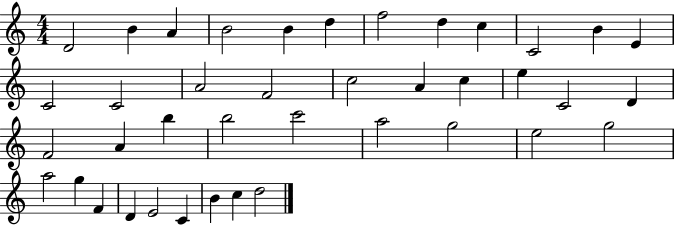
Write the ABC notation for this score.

X:1
T:
M:4/4
L:1/8
K:C
D4 B2 A2 | B4 B2 d2 | f4 d2 c2 | C4 B2 E2 |
C4 C4 | A4 F4 | c4 A2 c2 | e2 C4 D2 |
F4 A2 b2 | b4 c'4 | a4 g4 | e4 g4 |
a4 g2 F2 | D2 E4 C2 | B2 c2 d4 |]